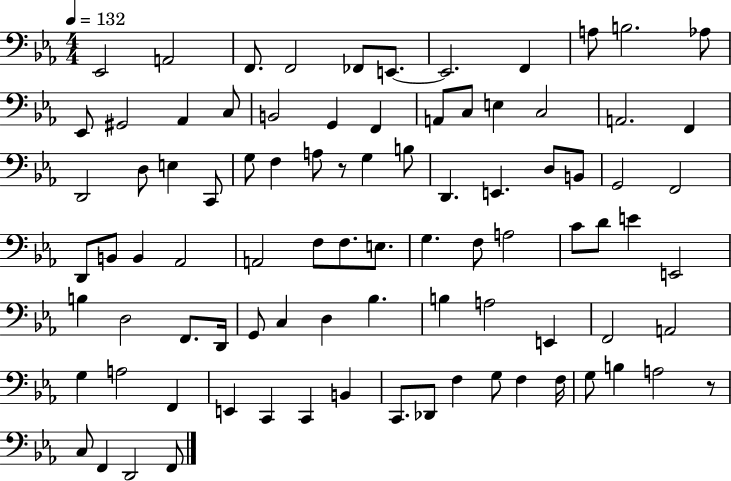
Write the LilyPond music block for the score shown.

{
  \clef bass
  \numericTimeSignature
  \time 4/4
  \key ees \major
  \tempo 4 = 132
  ees,2 a,2 | f,8. f,2 fes,8 e,8.~ | e,2. f,4 | a8 b2. aes8 | \break ees,8 gis,2 aes,4 c8 | b,2 g,4 f,4 | a,8 c8 e4 c2 | a,2. f,4 | \break d,2 d8 e4 c,8 | g8 f4 a8 r8 g4 b8 | d,4. e,4. d8 b,8 | g,2 f,2 | \break d,8 b,8 b,4 aes,2 | a,2 f8 f8. e8. | g4. f8 a2 | c'8 d'8 e'4 e,2 | \break b4 d2 f,8. d,16 | g,8 c4 d4 bes4. | b4 a2 e,4 | f,2 a,2 | \break g4 a2 f,4 | e,4 c,4 c,4 b,4 | c,8. des,8 f4 g8 f4 f16 | g8 b4 a2 r8 | \break c8 f,4 d,2 f,8 | \bar "|."
}